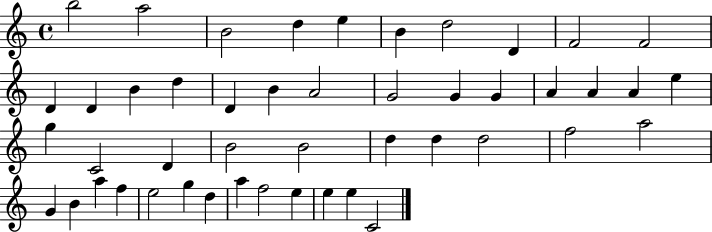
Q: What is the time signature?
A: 4/4